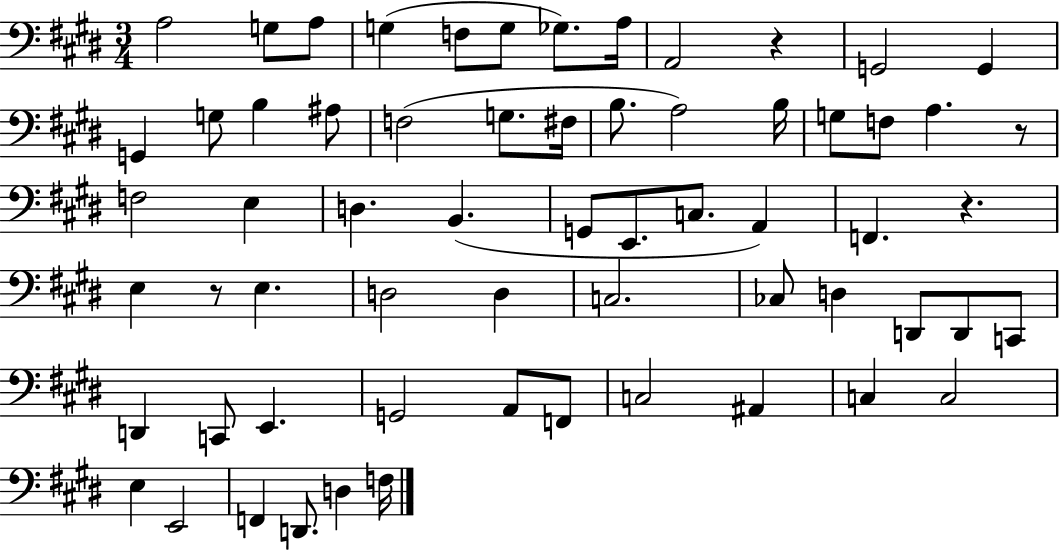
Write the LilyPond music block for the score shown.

{
  \clef bass
  \numericTimeSignature
  \time 3/4
  \key e \major
  a2 g8 a8 | g4( f8 g8 ges8.) a16 | a,2 r4 | g,2 g,4 | \break g,4 g8 b4 ais8 | f2( g8. fis16 | b8. a2) b16 | g8 f8 a4. r8 | \break f2 e4 | d4. b,4.( | g,8 e,8. c8. a,4) | f,4. r4. | \break e4 r8 e4. | d2 d4 | c2. | ces8 d4 d,8 d,8 c,8 | \break d,4 c,8 e,4. | g,2 a,8 f,8 | c2 ais,4 | c4 c2 | \break e4 e,2 | f,4 d,8. d4 f16 | \bar "|."
}